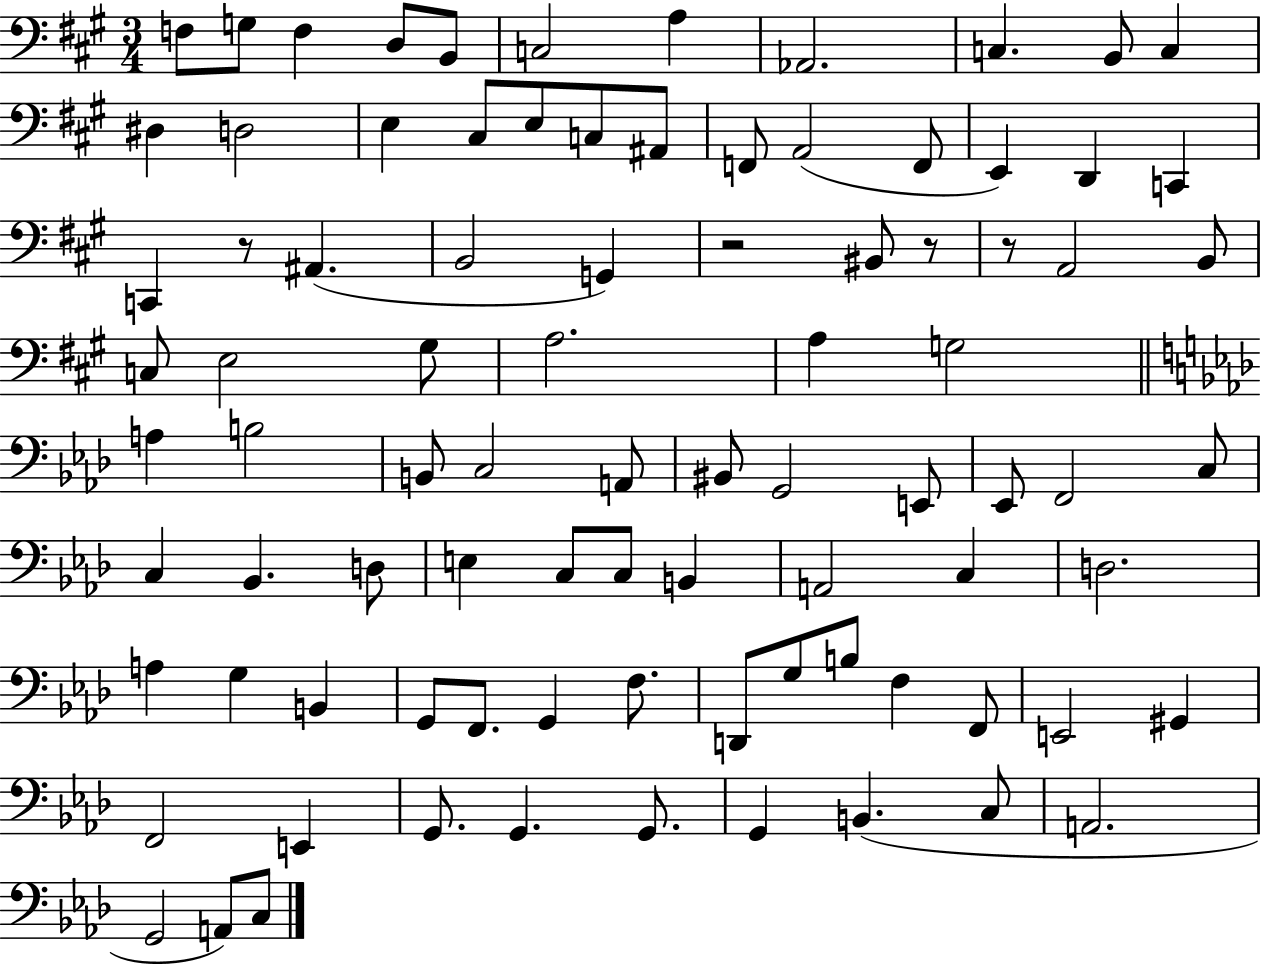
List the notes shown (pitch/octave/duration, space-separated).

F3/e G3/e F3/q D3/e B2/e C3/h A3/q Ab2/h. C3/q. B2/e C3/q D#3/q D3/h E3/q C#3/e E3/e C3/e A#2/e F2/e A2/h F2/e E2/q D2/q C2/q C2/q R/e A#2/q. B2/h G2/q R/h B#2/e R/e R/e A2/h B2/e C3/e E3/h G#3/e A3/h. A3/q G3/h A3/q B3/h B2/e C3/h A2/e B#2/e G2/h E2/e Eb2/e F2/h C3/e C3/q Bb2/q. D3/e E3/q C3/e C3/e B2/q A2/h C3/q D3/h. A3/q G3/q B2/q G2/e F2/e. G2/q F3/e. D2/e G3/e B3/e F3/q F2/e E2/h G#2/q F2/h E2/q G2/e. G2/q. G2/e. G2/q B2/q. C3/e A2/h. G2/h A2/e C3/e